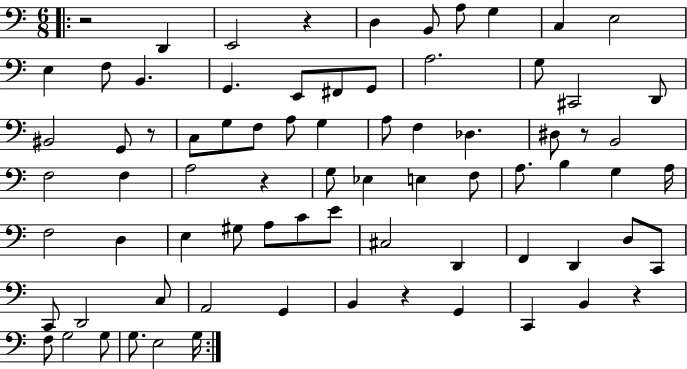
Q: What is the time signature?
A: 6/8